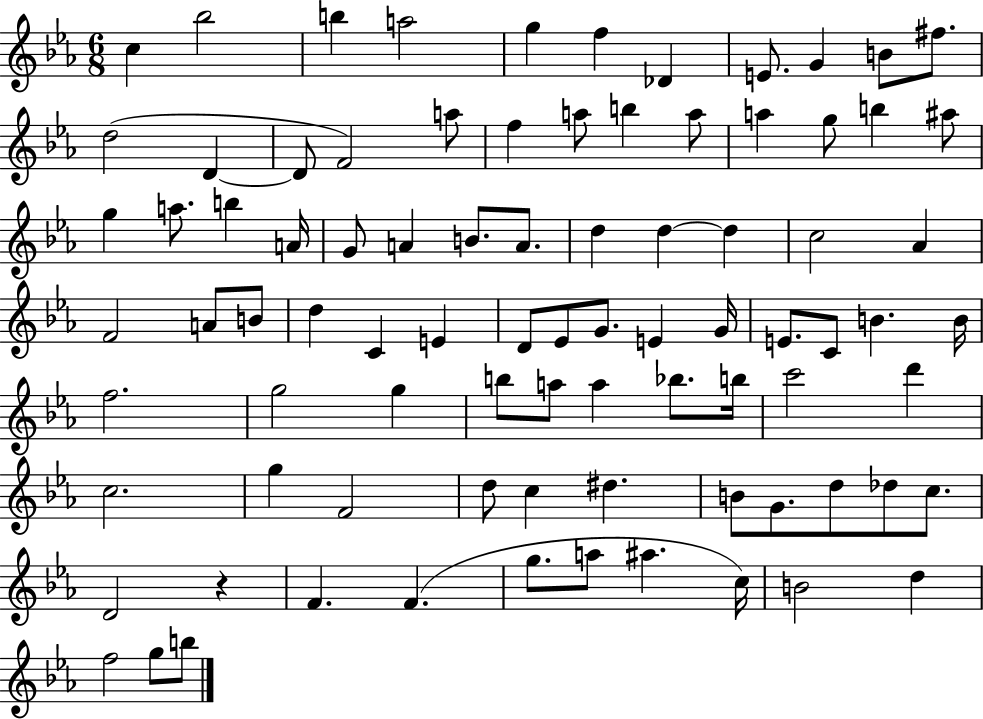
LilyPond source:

{
  \clef treble
  \numericTimeSignature
  \time 6/8
  \key ees \major
  c''4 bes''2 | b''4 a''2 | g''4 f''4 des'4 | e'8. g'4 b'8 fis''8. | \break d''2( d'4~ | d'8 f'2) a''8 | f''4 a''8 b''4 a''8 | a''4 g''8 b''4 ais''8 | \break g''4 a''8. b''4 a'16 | g'8 a'4 b'8. a'8. | d''4 d''4~ d''4 | c''2 aes'4 | \break f'2 a'8 b'8 | d''4 c'4 e'4 | d'8 ees'8 g'8. e'4 g'16 | e'8. c'8 b'4. b'16 | \break f''2. | g''2 g''4 | b''8 a''8 a''4 bes''8. b''16 | c'''2 d'''4 | \break c''2. | g''4 f'2 | d''8 c''4 dis''4. | b'8 g'8. d''8 des''8 c''8. | \break d'2 r4 | f'4. f'4.( | g''8. a''8 ais''4. c''16) | b'2 d''4 | \break f''2 g''8 b''8 | \bar "|."
}